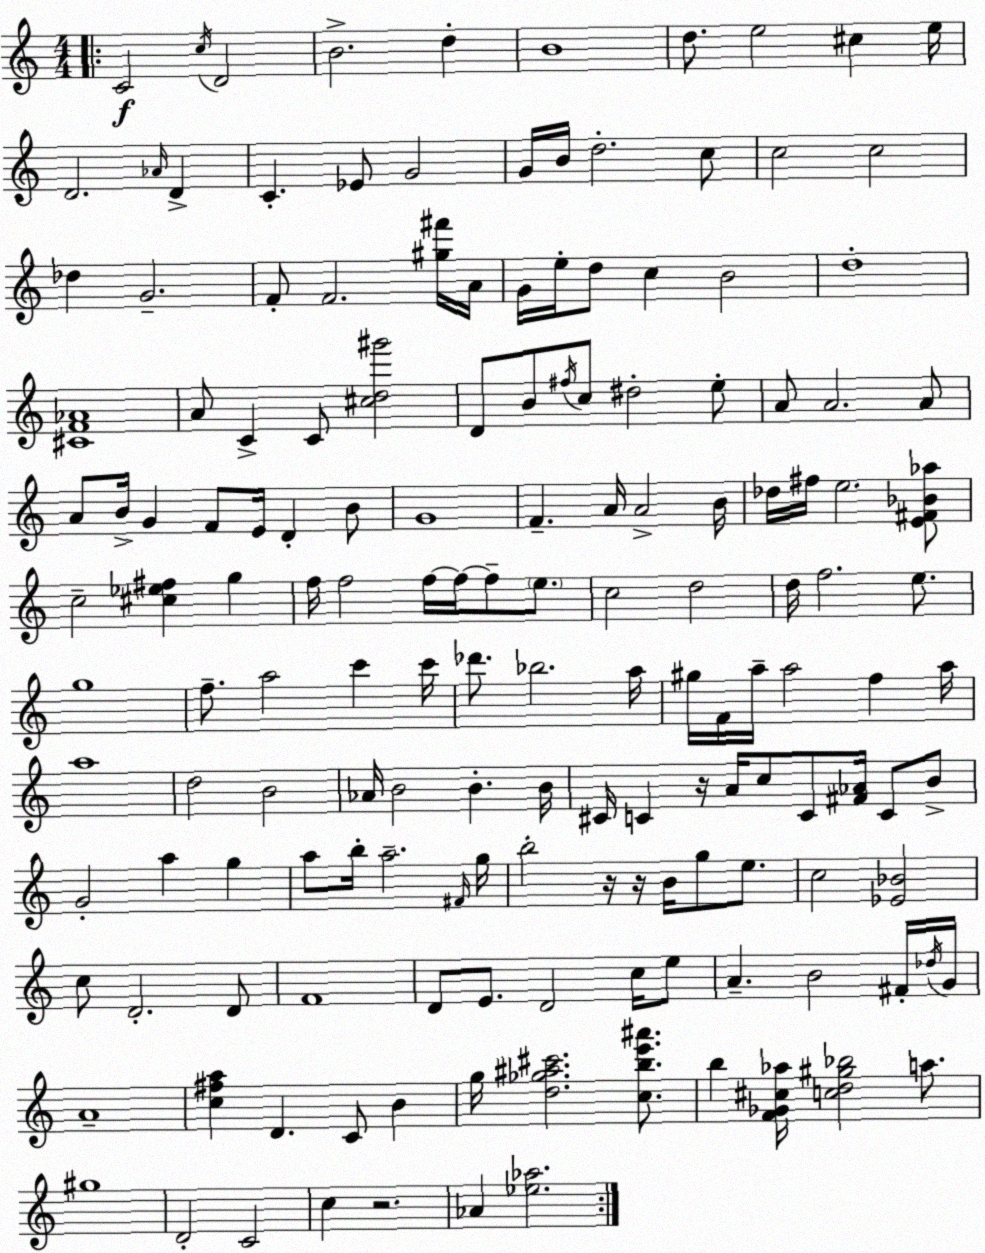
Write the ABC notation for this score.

X:1
T:
M:4/4
L:1/8
K:Am
|: !f!C4 {/c/2} D4 | !accent!B6 .d2 | B8 | d3/2 e4 ^c2 e/2 |
D6 {_A/2} !accent!D2 | .C3 _E G4 | G/2 B/2 .d6 c | c4 c4 |
_d2 !tenuto!G6 | .F F6 [^g^f']/2 A/2 | G/2 .e/2 d c2 B4 | .d8 |
[^CF_A]8 | A !accent!C2 C [^cd^g']4 | D B {/^f/2} c .^d4 .e | A A6 A |
A !accent!B/2 G2 F E/2 .D2 B | G8 | !tenuto!F3 A/2 !accent!A4 B/2 | _d/2 ^f/2 e6 [E^F_B_a] |
!tenuto!c4 [^c_e^f]2 g2 | f/2 f4 f/2- f/2- !tenuto!f e3/2 | c4 d4 | d/2 f6 e3/2 |
g8 | !tenuto!f3/2 a4 c'2 c'/2 | _d'3/2 _b6 a/2 | ^g/2 F/2 !tenuto!a/2 a4 f2 a/2 |
a8 | d4 B4 | _A/2 B4 .B3 B/2 | ^C/2 =C2 z/2 A/2 =c =C [^F_A]/2 =C !accent!B |
.G4 a2 g2 | a .b/2 !tenuto!a6 {^F/2} g/2 | .b4 z/2 z/2 B/2 g e3/2 | c4 [_E_B]4 |
c .D6 D | F8 | D E3/2 D4 c/2 e | !tenuto!A3 B4 .^F/2 {/_d/2} G/2 |
!tenuto!A8 | [c^fa]2 D3 C B2 | g/2 [d_g^a^c']6 [=cbe'^a']3/2 | b2 [F_G^c_a]/2 [=cd^g_b]4 =a3/2 |
^g8 | .D4 C4 | c2 z6 | _A2 [_e_a]6 :|